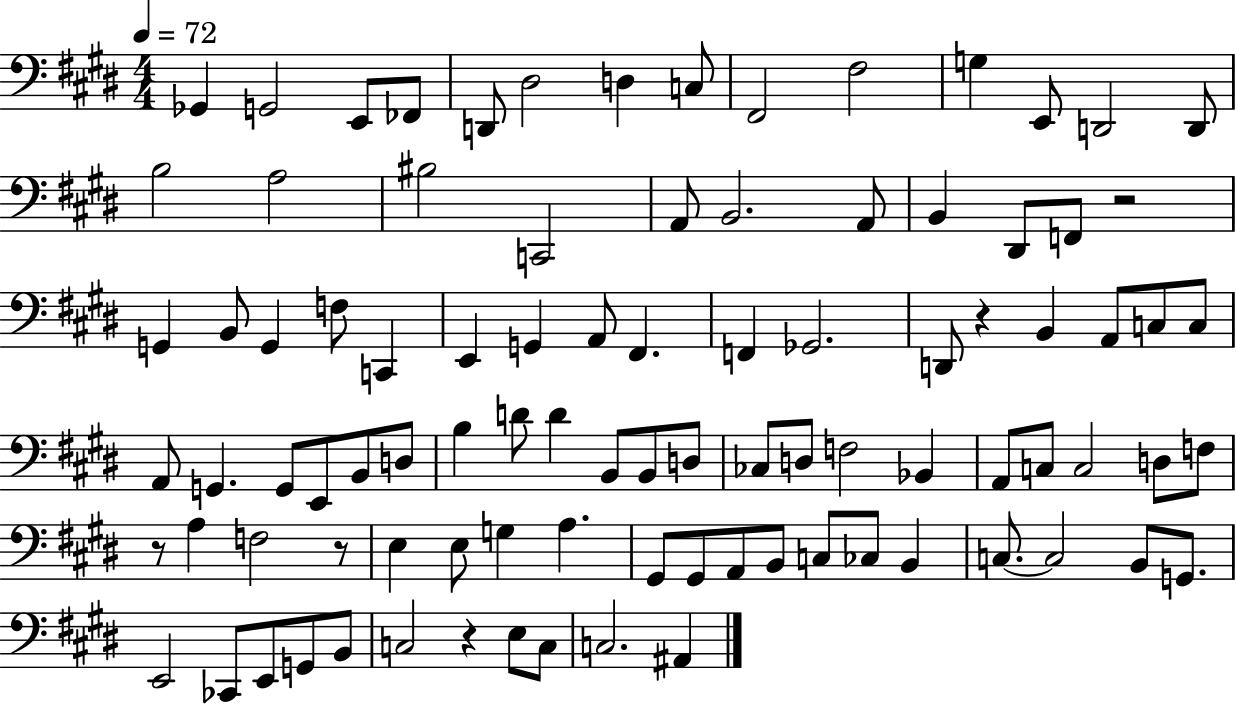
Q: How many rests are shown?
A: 5